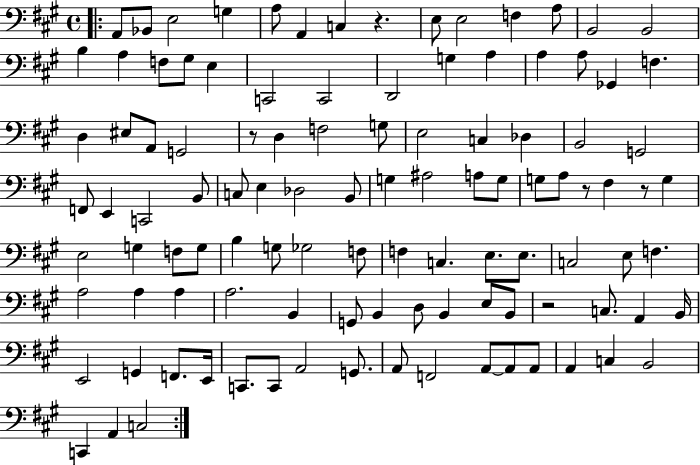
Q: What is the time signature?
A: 4/4